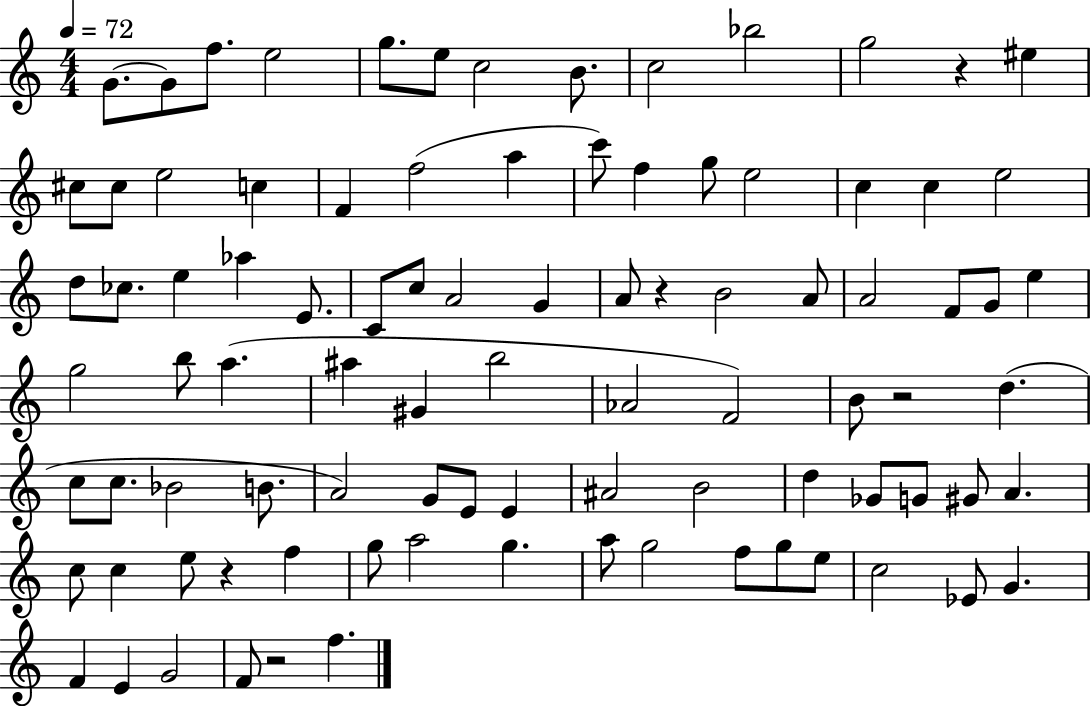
G4/e. G4/e F5/e. E5/h G5/e. E5/e C5/h B4/e. C5/h Bb5/h G5/h R/q E#5/q C#5/e C#5/e E5/h C5/q F4/q F5/h A5/q C6/e F5/q G5/e E5/h C5/q C5/q E5/h D5/e Cb5/e. E5/q Ab5/q E4/e. C4/e C5/e A4/h G4/q A4/e R/q B4/h A4/e A4/h F4/e G4/e E5/q G5/h B5/e A5/q. A#5/q G#4/q B5/h Ab4/h F4/h B4/e R/h D5/q. C5/e C5/e. Bb4/h B4/e. A4/h G4/e E4/e E4/q A#4/h B4/h D5/q Gb4/e G4/e G#4/e A4/q. C5/e C5/q E5/e R/q F5/q G5/e A5/h G5/q. A5/e G5/h F5/e G5/e E5/e C5/h Eb4/e G4/q. F4/q E4/q G4/h F4/e R/h F5/q.